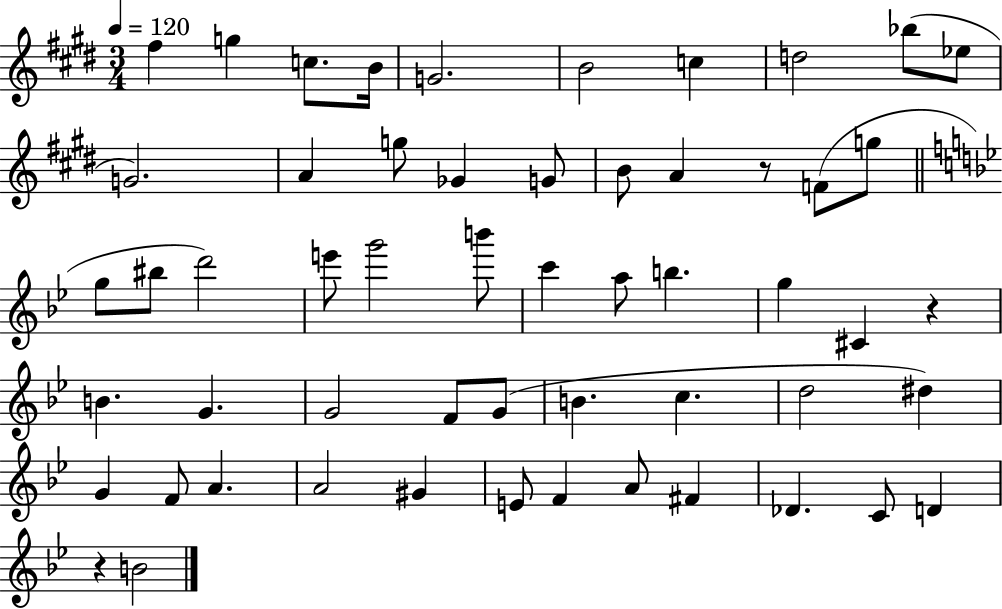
{
  \clef treble
  \numericTimeSignature
  \time 3/4
  \key e \major
  \tempo 4 = 120
  fis''4 g''4 c''8. b'16 | g'2. | b'2 c''4 | d''2 bes''8( ees''8 | \break g'2.) | a'4 g''8 ges'4 g'8 | b'8 a'4 r8 f'8( g''8 | \bar "||" \break \key bes \major g''8 bis''8 d'''2) | e'''8 g'''2 b'''8 | c'''4 a''8 b''4. | g''4 cis'4 r4 | \break b'4. g'4. | g'2 f'8 g'8( | b'4. c''4. | d''2 dis''4) | \break g'4 f'8 a'4. | a'2 gis'4 | e'8 f'4 a'8 fis'4 | des'4. c'8 d'4 | \break r4 b'2 | \bar "|."
}